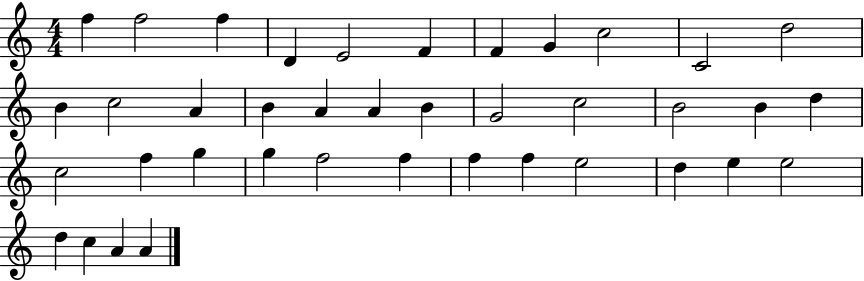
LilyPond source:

{
  \clef treble
  \numericTimeSignature
  \time 4/4
  \key c \major
  f''4 f''2 f''4 | d'4 e'2 f'4 | f'4 g'4 c''2 | c'2 d''2 | \break b'4 c''2 a'4 | b'4 a'4 a'4 b'4 | g'2 c''2 | b'2 b'4 d''4 | \break c''2 f''4 g''4 | g''4 f''2 f''4 | f''4 f''4 e''2 | d''4 e''4 e''2 | \break d''4 c''4 a'4 a'4 | \bar "|."
}